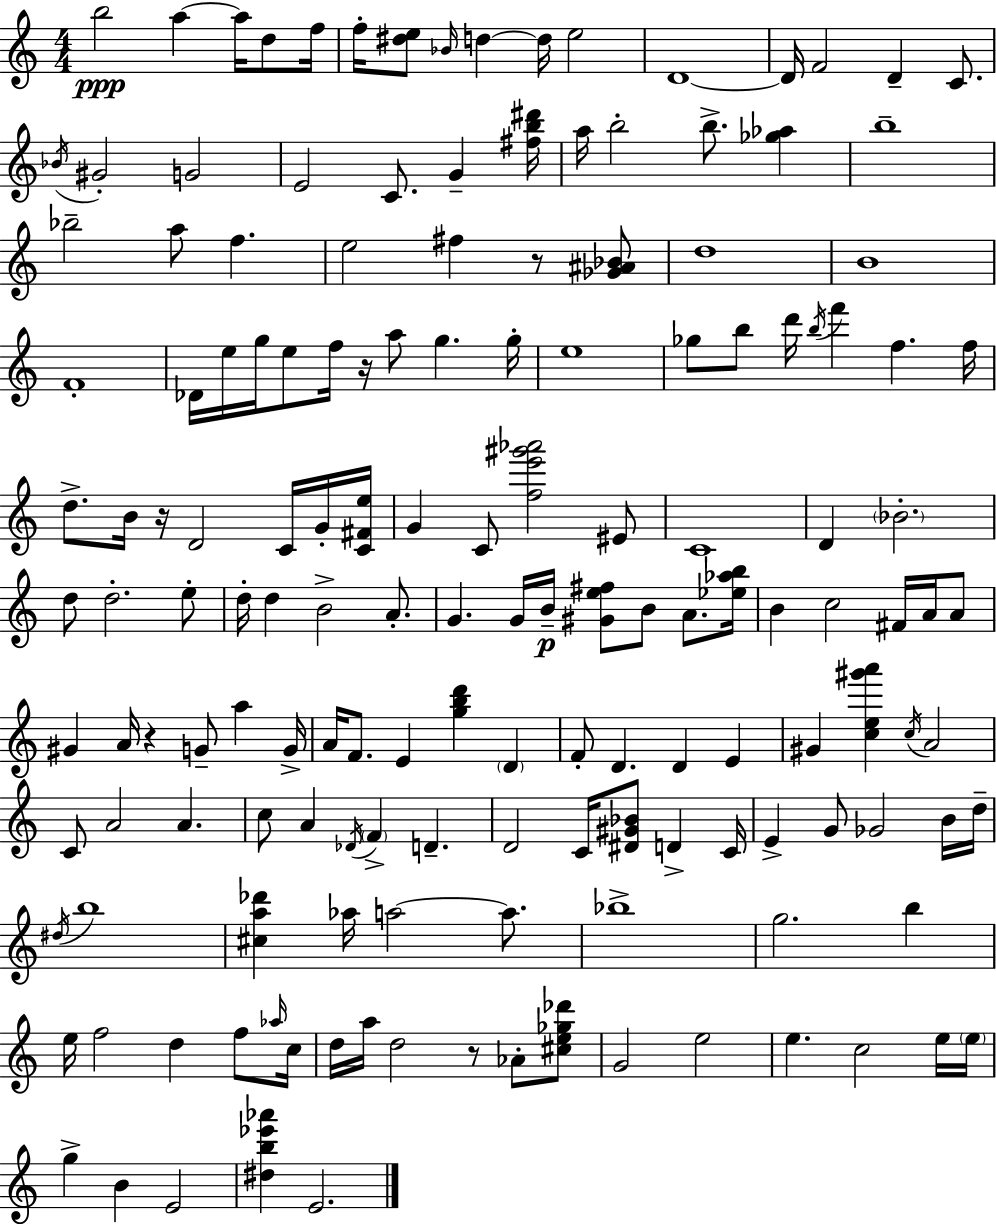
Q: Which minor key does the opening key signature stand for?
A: A minor